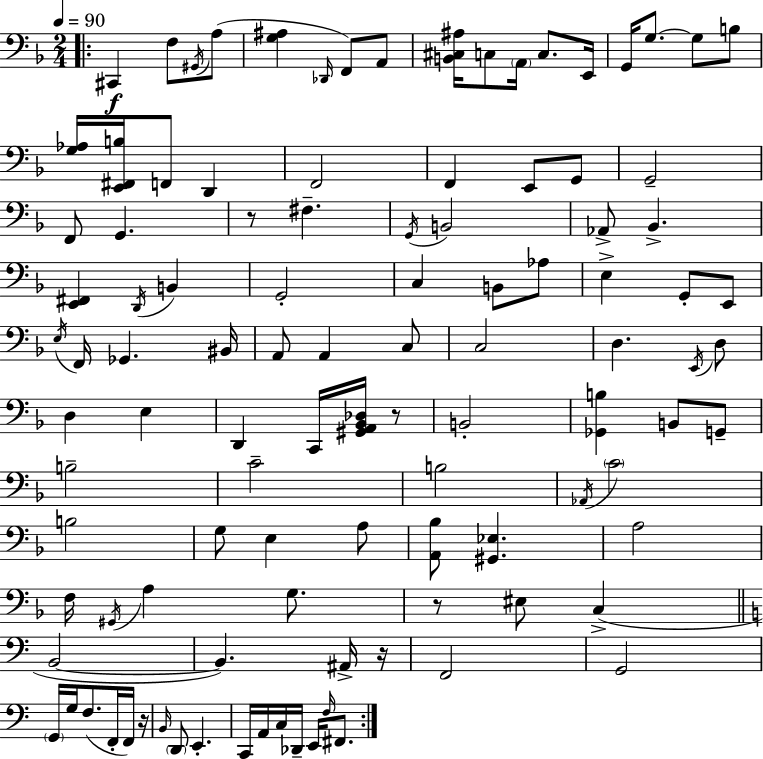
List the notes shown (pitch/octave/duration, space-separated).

C#2/q F3/e {G#2/s} A3/e [G3,A#3]/q {Db2/s} F2/e A2/e [B2,C#3,A#3]/s C3/e A2/s C3/e. E2/s G2/s G3/e. G3/e B3/e [G3,Ab3]/s [E2,F#2,B3]/s F2/e D2/q F2/h F2/q E2/e G2/e G2/h F2/e G2/q. R/e F#3/q. {G2/s} B2/h Ab2/e Bb2/q. [E2,F#2]/q {D2/s} B2/q G2/h C3/q B2/e Ab3/e E3/q G2/e E2/e {E3/s} F2/s Gb2/q. B#2/s A2/e A2/q C3/e C3/h D3/q. {E2/s} D3/e D3/q E3/q D2/q C2/s [G#2,A2,Bb2,Db3]/s R/e B2/h [Gb2,B3]/q B2/e G2/e B3/h C4/h B3/h {Ab2/s} C4/h B3/h G3/e E3/q A3/e [A2,Bb3]/e [G#2,Eb3]/q. A3/h F3/s {G#2/s} A3/q G3/e. R/e E#3/e C3/q B2/h B2/q. A#2/s R/s F2/h G2/h G2/s G3/s F3/e. F2/s F2/s R/s {B2/s} D2/e E2/q. C2/s A2/s C3/s Db2/s E2/s {F3/s} F#2/e.